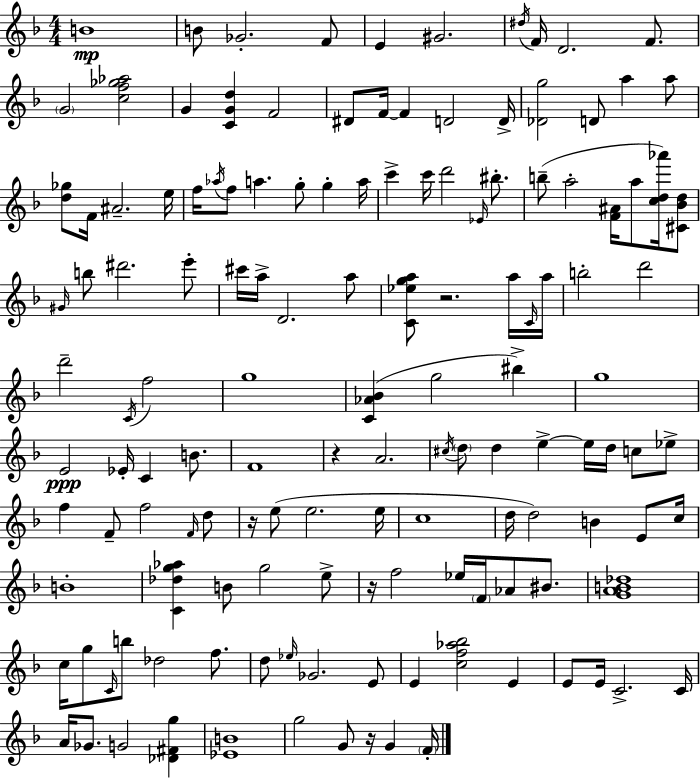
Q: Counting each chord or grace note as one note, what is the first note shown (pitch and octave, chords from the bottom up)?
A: B4